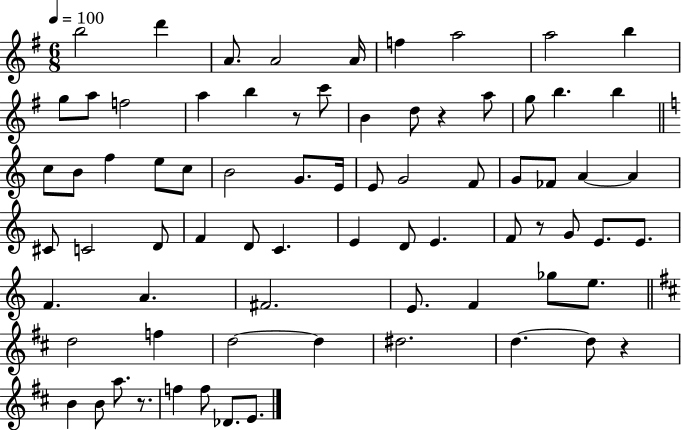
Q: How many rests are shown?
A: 5